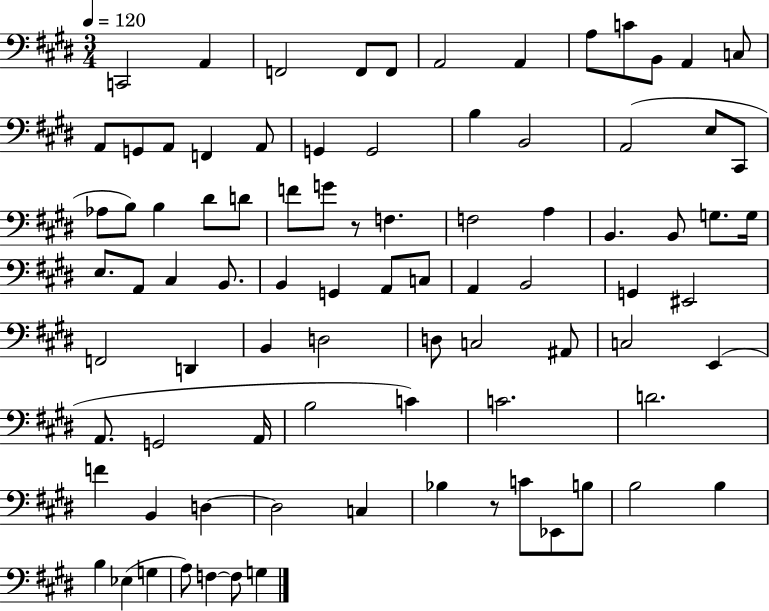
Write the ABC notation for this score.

X:1
T:
M:3/4
L:1/8
Q:1/4=120
K:E clef=bass
=C,,4 A,,2 | =F,,4 =F,, =F,, | A,,4 A,,2 | A, =C B,, A,,2 =C, |
A,, =G,, A,, =F,,2 A,, | =G,,2 =G,,4 | B,2 B,,4 | (A,,4 E, C,, |
_A, B,) B,2 D =D | =F =G z =F,3 | =F,4 A,2 | B,,3 B,, =G,3/2 =G,/2 |
E,3/2 A,, C,2 B,,3/2 | B,,2 =G,,2 A,, =C, | A,,2 B,,4 | =G,,2 ^E,,4 |
=F,,4 =D,,2 | B,,2 =D,4 | =D, =C,4 ^A,, | =C,4 (E,,2 |
A,,3/2 =G,,4 A,,/2 | B,4 =C2) | =C6 | =D6 |
=F2 B,,2 =D,2- | =D,4 =C,2 | _B,2 z =C _E,, =B, | B,4 B,2 |
B,2 (_E,2 =G,2 | A,) =F,2- =F, =G,2 |]